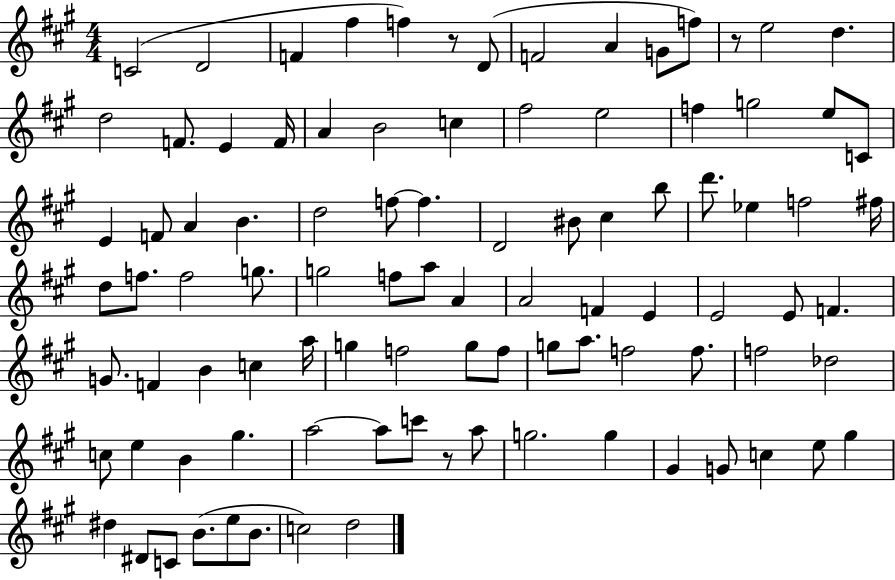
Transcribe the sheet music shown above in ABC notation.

X:1
T:
M:4/4
L:1/8
K:A
(=C4 D4 | =F2 ^f2 =f2) z (D | =F4 A2 =G =f) | z e4 d3 |
d4 =F3/2 E2 =F/2 | A2 B4 =c2 | f4 e4 | =f2 =g4 e =C |
E2 =F A2 B3 | d4 =f- =f3 | D4 ^B c2 =b | d'3/2 _e2 =f4 ^f/2 |
d =f3/2 =f4 =g3/2 | =g4 =f a A2 | A4 =F2 E2 | E4 E =F3 |
=G3/2 =F2 B2 =c2 a/2 | =g2 =f4 =g =f | =g a3/2 =f4 =f3/2 | =f4 _d4 |
=c e2 B2 g3 | a4- a =c' z a | =g6 =g2 | G2 =G =c2 e ^g2 |
^d2 ^D =C (B3/2 e B3/2 | =c4) d4 |]